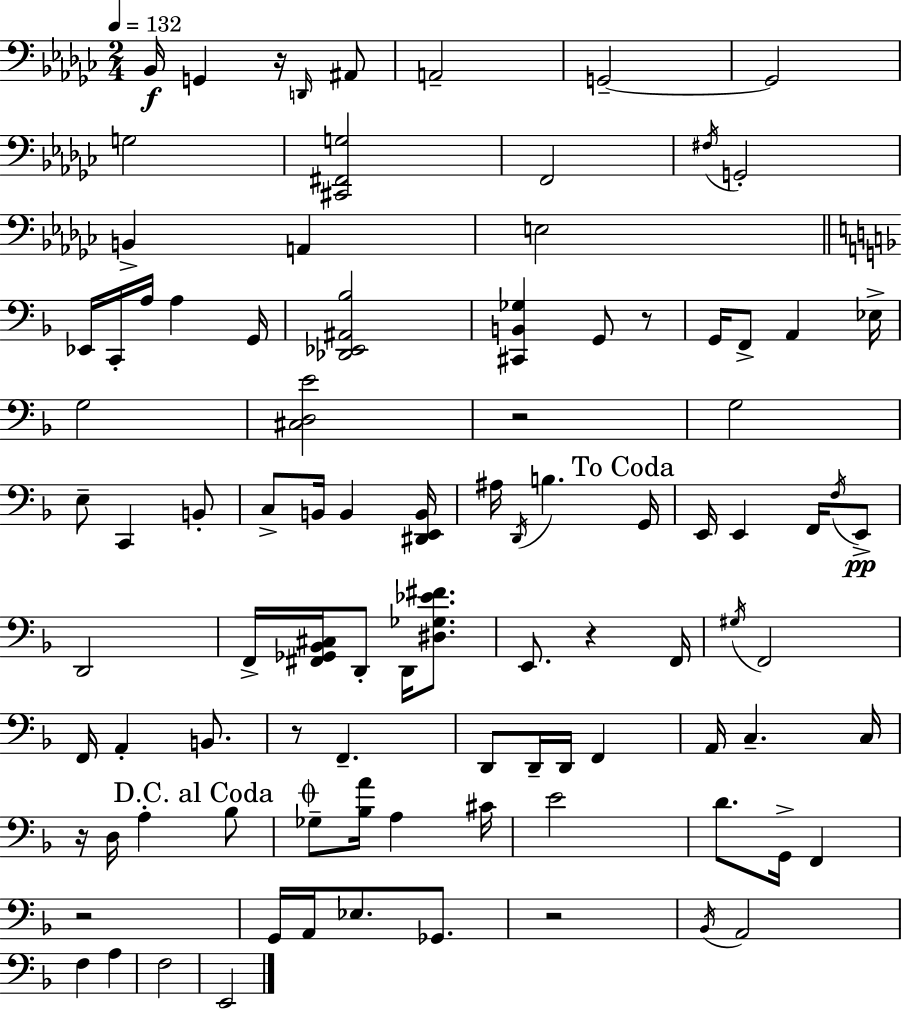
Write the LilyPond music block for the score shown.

{
  \clef bass
  \numericTimeSignature
  \time 2/4
  \key ees \minor
  \tempo 4 = 132
  bes,16\f g,4 r16 \grace { d,16 } ais,8 | a,2-- | g,2--~ | g,2 | \break g2 | <cis, fis, g>2 | f,2 | \acciaccatura { fis16 } g,2-. | \break b,4-> a,4 | e2 | \bar "||" \break \key d \minor ees,16 c,16-. a16 a4 g,16 | <des, ees, ais, bes>2 | <cis, b, ges>4 g,8 r8 | g,16 f,8-> a,4 ees16-> | \break g2 | <cis d e'>2 | r2 | g2 | \break e8-- c,4 b,8-. | c8-> b,16 b,4 <dis, e, b,>16 | ais16 \acciaccatura { d,16 } b4. g,16 | \once \override Score.RehearsalMark.break-visibility = #begin-of-line-invisible \once \override Score.RehearsalMark.self-alignment-X = #RIGHT \mark "To Coda" e,16 e,4 f,16 \acciaccatura { f16 } e,8->\pp | \break d,2 | f,16-> <fis, ges, bes, cis>16 d,8-. d,16 <dis ges ees' fis'>8. | e,8. r4 f,16 | \acciaccatura { gis16 } f,2 | \break f,16 a,4-. b,8. | r8 f,4.-- | d,8 d,16-- d,16 f,4 | a,16 c4.-- c16 | \break r16 d16 a4-. bes8 | \once \override Score.RehearsalMark.break-visibility = #begin-of-line-invisible \once \override Score.RehearsalMark.self-alignment-X = #RIGHT \mark "D.C. al Coda" <>^\markup { \musicglyph "scripts.coda" } ges8-- <bes a'>16 a4 cis'16 | e'2 | d'8. g,16-> f,4 | \break r2 | g,16 a,16 ees8. ges,8. | r2 | \acciaccatura { bes,16 } a,2 | \break f4 a4 | f2 | e,2 | \bar "|."
}